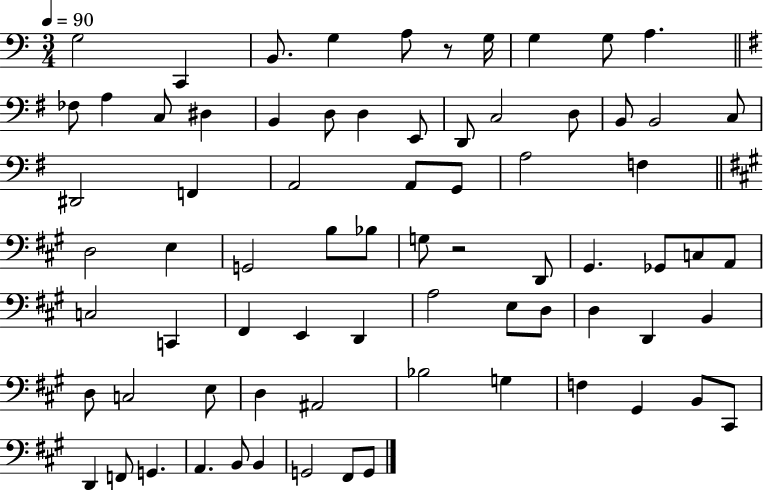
X:1
T:
M:3/4
L:1/8
Q:1/4=90
K:C clef=bass
G,4 C,,2 | B,,3/2 G,2 A, z G,/2 | G,2 G, A,3 ||
K:G clef=bass
_F, A,2 C, ^D,2 | B,,2 D, D,2 E,, | D,, C,4 D, | B,, B,,4 C, |
^D,,4 =F,,2 | A,,4 A,, G,, | A,4 =F,2 ||
K:A clef=bass
D,4 E,2 | =G,,4 B, _B, | =G, z4 D,, | G,,3 _G,, =C, A,, |
=C,4 =C,,2 | F,,2 E,,2 D,,2 | A,4 E, D, | D,2 D,,2 B,,2 |
D, =C,4 E, | D,2 ^A,,4 | _B,4 =G,2 | =F,2 G,,2 B,, C,, |
D,,2 =F,, =G,,3 | A,,3 B,, B,,2 | =G,,4 F,, =G,, |]